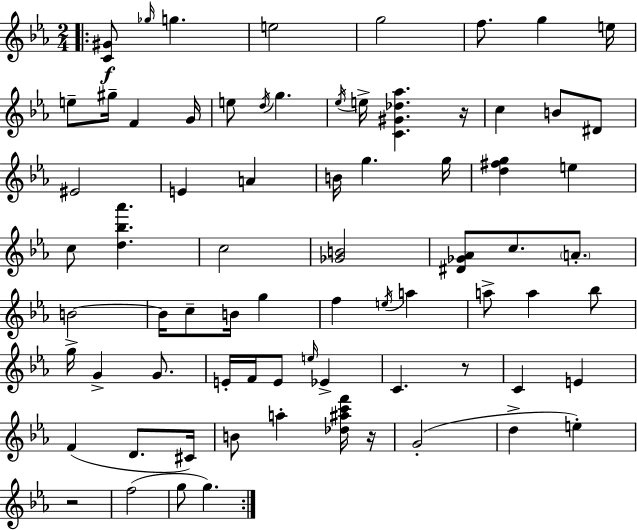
X:1
T:
M:2/4
L:1/8
K:Eb
|: !f![C^G] {_g/2} =g3 | =e4 | g4 | f3/2 g2 =e/2 |
!tenuto!=e !tenuto!^g/2 F2 =G/2 | =e {/d/2} g3 | {/e/2} !accent!=e/2 [C^G_da]3 z/2 | c2 =B ^D |
^E4 | =E2 =A2 | =B/2 g3 g/2 | [d^fg]2 =e2 |
c [dba']3 | c4 | [_G=B]4 | [^D_GA] c3/2 .=A3/2 |
=B4- | =B/2 !tenuto!c =B/2 g2 | f2 {/=e/2} =a2 | !accent!=a =a2 b |
!accent!g/2 !accent!G2 G3/2 | .=E/2 F/2 =E {=e/2} !accent!_E2 | C3 z | C2 =E2 |
(F2 D3/2 ^C/2) | =B .=a2 [_d^ac'f']/2 z/2 | (.G4 | !accent!d2 .=e2) |
z4 | (f4 | g g3) :|